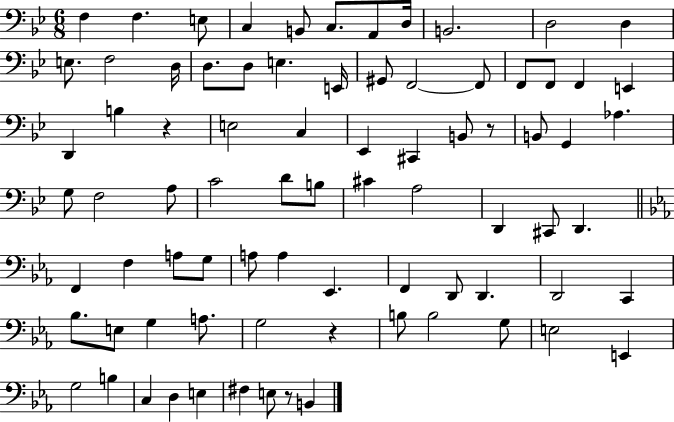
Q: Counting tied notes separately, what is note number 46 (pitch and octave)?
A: D2